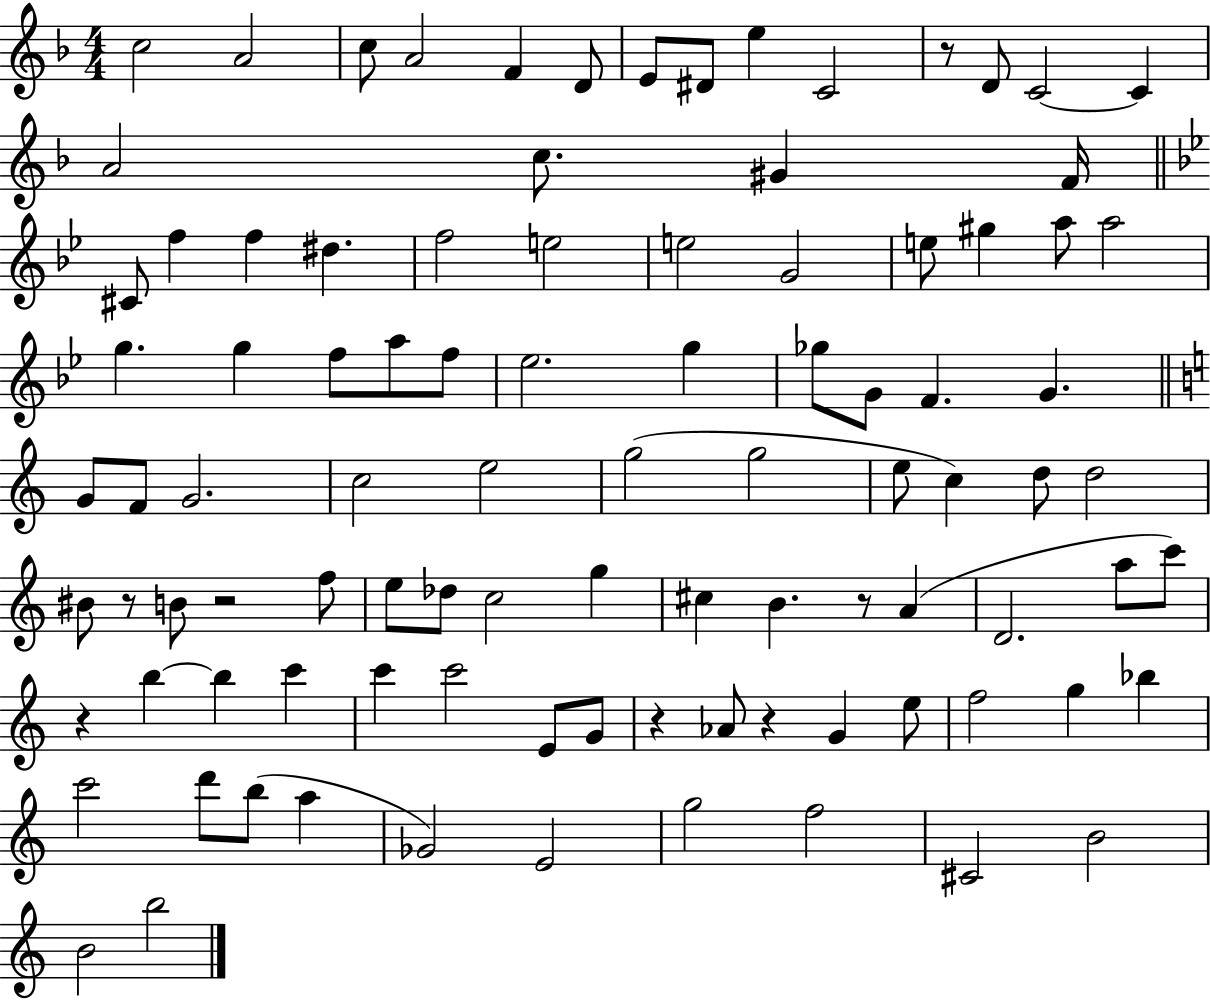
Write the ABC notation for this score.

X:1
T:
M:4/4
L:1/8
K:F
c4 A4 | c A4 F2 D | E ^D e2 C4 | z D C4- C2 |
A4 c3/2 ^G2 F/2 ||
K:Bb
^C f2 f2 ^d3 | f4 =e4 | =e4 G4 | =e ^g2 a a4 |
g3 g2 f a f | e6 g2 | _g =G F3 =G3 ||
K:C
G F G6 | c4 e4 | (g4 g4 | e c2) d d4 |
^B z =B z4 f | e _d c4 g2 | ^c2 B3 z (A2 | D6 a c') |
z2 b2- b2 c'2 | c'2 c'4 E G | z2 _A z2 G2 e | f4 g2 _b2 |
c'4 d' (b a2 | _G4) E4 | g4 f4 | ^C4 B4 |
B4 b4 |]